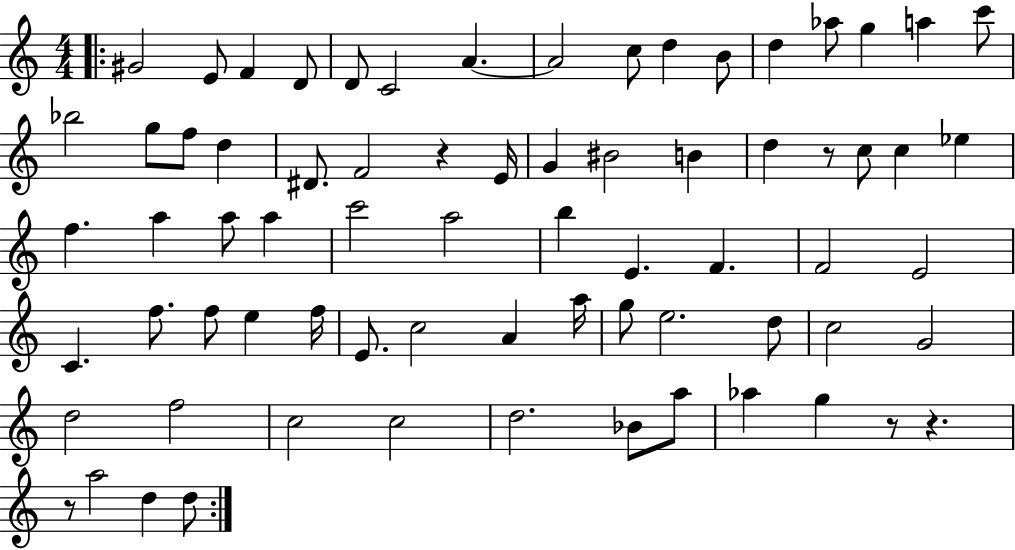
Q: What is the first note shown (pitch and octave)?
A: G#4